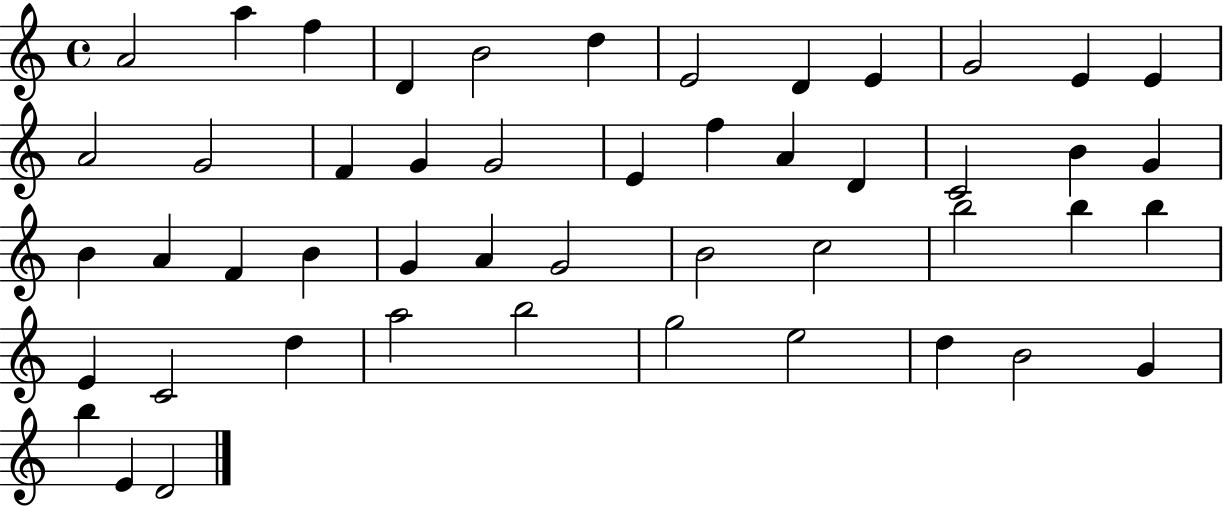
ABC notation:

X:1
T:
M:C
L:1/8
K:C
A4 a2 f2 | D2 B4 d2 | E4 D2 E2 | G4 E2 E2 |
A4 G4 | F2 G2 G4 | E2 f2 A2 D2 | C4 B2 G2 |
B2 A2 F2 B2 | G2 A2 G4 | B4 c4 | b4 b2 b2 |
E2 C4 d2 | a4 b4 | g4 e4 | d2 B4 G2 |
b2 E2 D4 |]